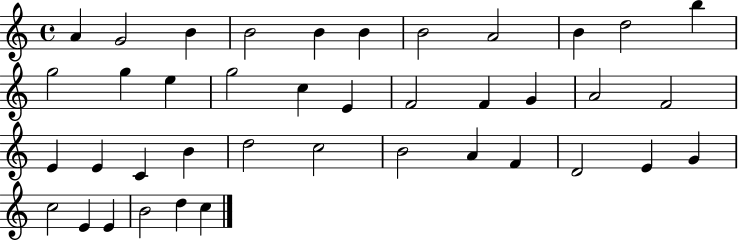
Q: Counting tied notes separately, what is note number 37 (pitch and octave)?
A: E4